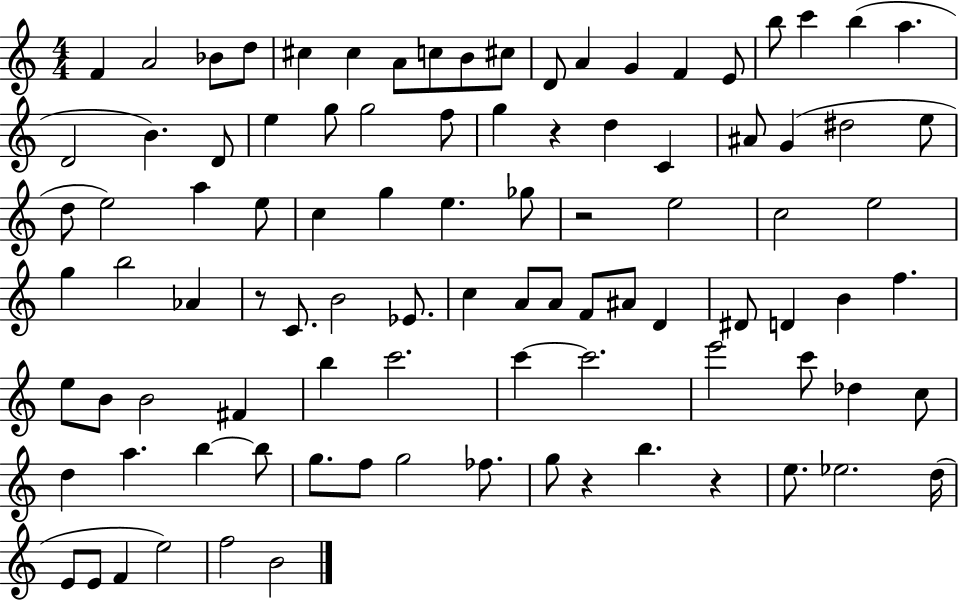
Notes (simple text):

F4/q A4/h Bb4/e D5/e C#5/q C#5/q A4/e C5/e B4/e C#5/e D4/e A4/q G4/q F4/q E4/e B5/e C6/q B5/q A5/q. D4/h B4/q. D4/e E5/q G5/e G5/h F5/e G5/q R/q D5/q C4/q A#4/e G4/q D#5/h E5/e D5/e E5/h A5/q E5/e C5/q G5/q E5/q. Gb5/e R/h E5/h C5/h E5/h G5/q B5/h Ab4/q R/e C4/e. B4/h Eb4/e. C5/q A4/e A4/e F4/e A#4/e D4/q D#4/e D4/q B4/q F5/q. E5/e B4/e B4/h F#4/q B5/q C6/h. C6/q C6/h. E6/h C6/e Db5/q C5/e D5/q A5/q. B5/q B5/e G5/e. F5/e G5/h Fb5/e. G5/e R/q B5/q. R/q E5/e. Eb5/h. D5/s E4/e E4/e F4/q E5/h F5/h B4/h